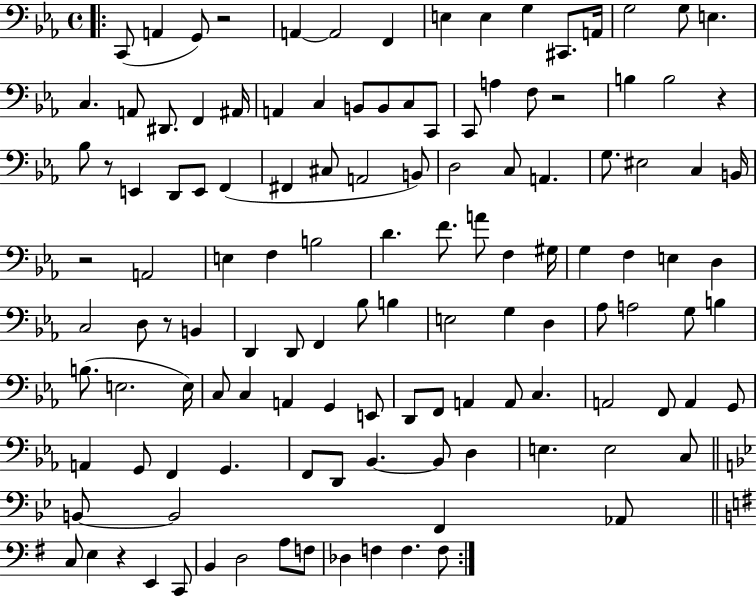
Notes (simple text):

C2/e A2/q G2/e R/h A2/q A2/h F2/q E3/q E3/q G3/q C#2/e. A2/s G3/h G3/e E3/q. C3/q. A2/e D#2/e. F2/q A#2/s A2/q C3/q B2/e B2/e C3/e C2/e C2/e A3/q F3/e R/h B3/q B3/h R/q Bb3/e R/e E2/q D2/e E2/e F2/q F#2/q C#3/e A2/h B2/e D3/h C3/e A2/q. G3/e. E#3/h C3/q B2/s R/h A2/h E3/q F3/q B3/h D4/q. F4/e. A4/e F3/q G#3/s G3/q F3/q E3/q D3/q C3/h D3/e R/e B2/q D2/q D2/e F2/q Bb3/e B3/q E3/h G3/q D3/q Ab3/e A3/h G3/e B3/q B3/e. E3/h. E3/s C3/e C3/q A2/q G2/q E2/e D2/e F2/e A2/q A2/e C3/q. A2/h F2/e A2/q G2/e A2/q G2/e F2/q G2/q. F2/e D2/e Bb2/q. Bb2/e D3/q E3/q. E3/h C3/e B2/e B2/h F2/q Ab2/e C3/e E3/q R/q E2/q C2/e B2/q D3/h A3/e F3/e Db3/q F3/q F3/q. F3/e